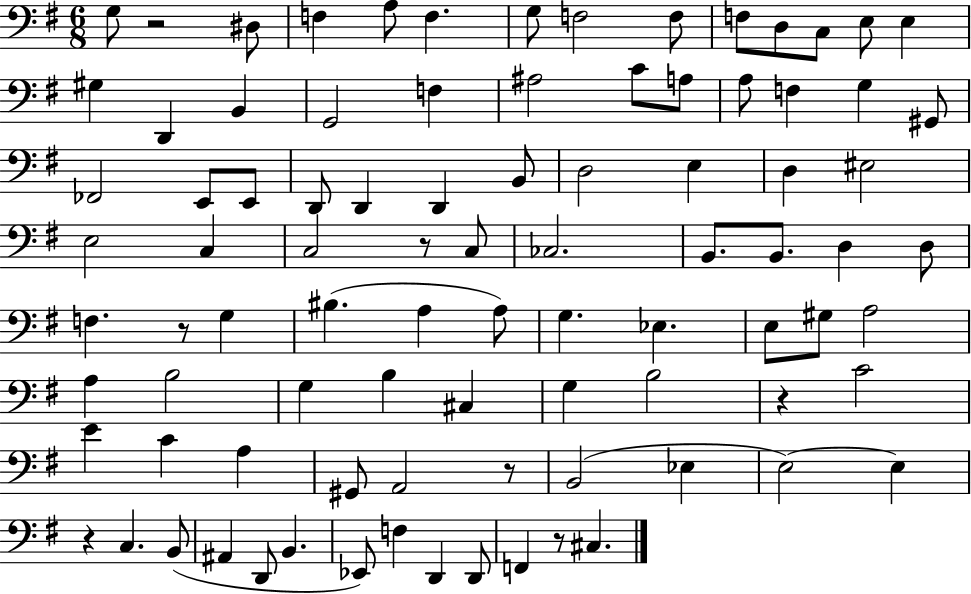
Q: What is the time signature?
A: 6/8